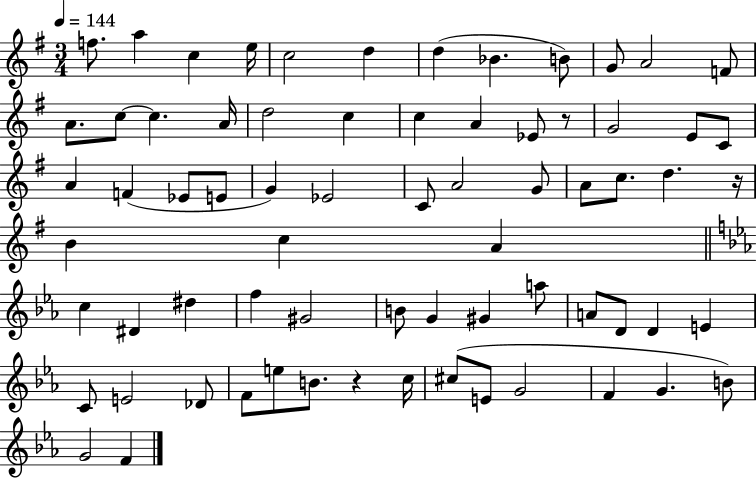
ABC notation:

X:1
T:
M:3/4
L:1/8
Q:1/4=144
K:G
=f3/2 a2 c2 e/2 | c4 d2 | (d2 _B3 =B) | G A4 =F |
A3/2 c- c3 A/2 | d4 c2 | c2 A2 _E z | G4 E C |
A2 (=F2 _E =E | G2) _E4 | C A4 G | A c3/2 d3 z/2 |
B2 c2 A2 ||
K:Cm
c2 ^D2 ^d2 | f2 ^G4 | =B G2 ^G2 =a | =A D D2 =E2 |
C =E4 _D | F =e =B3/2 z2 c/2 | (^c =E G4 | F2 G3 =B) |
G4 F2 |]